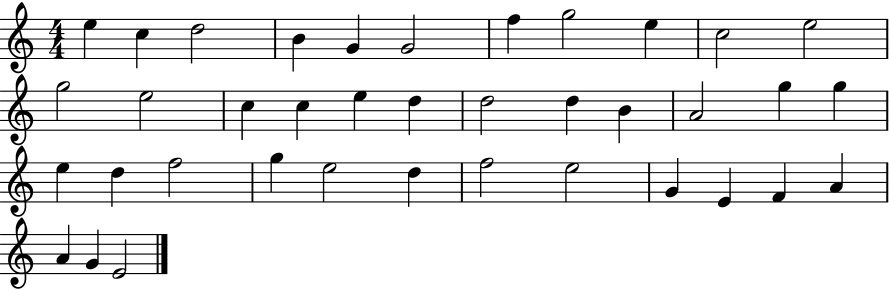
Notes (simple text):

E5/q C5/q D5/h B4/q G4/q G4/h F5/q G5/h E5/q C5/h E5/h G5/h E5/h C5/q C5/q E5/q D5/q D5/h D5/q B4/q A4/h G5/q G5/q E5/q D5/q F5/h G5/q E5/h D5/q F5/h E5/h G4/q E4/q F4/q A4/q A4/q G4/q E4/h